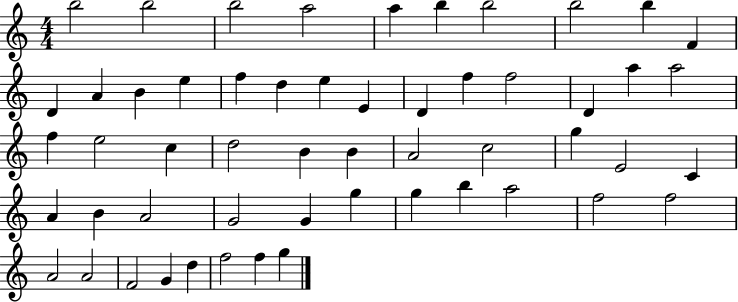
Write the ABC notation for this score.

X:1
T:
M:4/4
L:1/8
K:C
b4 b4 | b4 a4 | a2 b2 b4 | b4 b2 F2 |
D2 A2 B2 e2 | f2 d2 e2 E2 | D2 f2 f4 | D2 a2 a4 |
f2 e4 c2 | d4 B2 B2 | A4 c4 | g2 E4 C2 |
A2 B2 A4 | G4 G2 g2 | g2 b2 a4 | f4 f4 |
A4 A4 | F4 G2 d2 | f4 f2 g2 |]